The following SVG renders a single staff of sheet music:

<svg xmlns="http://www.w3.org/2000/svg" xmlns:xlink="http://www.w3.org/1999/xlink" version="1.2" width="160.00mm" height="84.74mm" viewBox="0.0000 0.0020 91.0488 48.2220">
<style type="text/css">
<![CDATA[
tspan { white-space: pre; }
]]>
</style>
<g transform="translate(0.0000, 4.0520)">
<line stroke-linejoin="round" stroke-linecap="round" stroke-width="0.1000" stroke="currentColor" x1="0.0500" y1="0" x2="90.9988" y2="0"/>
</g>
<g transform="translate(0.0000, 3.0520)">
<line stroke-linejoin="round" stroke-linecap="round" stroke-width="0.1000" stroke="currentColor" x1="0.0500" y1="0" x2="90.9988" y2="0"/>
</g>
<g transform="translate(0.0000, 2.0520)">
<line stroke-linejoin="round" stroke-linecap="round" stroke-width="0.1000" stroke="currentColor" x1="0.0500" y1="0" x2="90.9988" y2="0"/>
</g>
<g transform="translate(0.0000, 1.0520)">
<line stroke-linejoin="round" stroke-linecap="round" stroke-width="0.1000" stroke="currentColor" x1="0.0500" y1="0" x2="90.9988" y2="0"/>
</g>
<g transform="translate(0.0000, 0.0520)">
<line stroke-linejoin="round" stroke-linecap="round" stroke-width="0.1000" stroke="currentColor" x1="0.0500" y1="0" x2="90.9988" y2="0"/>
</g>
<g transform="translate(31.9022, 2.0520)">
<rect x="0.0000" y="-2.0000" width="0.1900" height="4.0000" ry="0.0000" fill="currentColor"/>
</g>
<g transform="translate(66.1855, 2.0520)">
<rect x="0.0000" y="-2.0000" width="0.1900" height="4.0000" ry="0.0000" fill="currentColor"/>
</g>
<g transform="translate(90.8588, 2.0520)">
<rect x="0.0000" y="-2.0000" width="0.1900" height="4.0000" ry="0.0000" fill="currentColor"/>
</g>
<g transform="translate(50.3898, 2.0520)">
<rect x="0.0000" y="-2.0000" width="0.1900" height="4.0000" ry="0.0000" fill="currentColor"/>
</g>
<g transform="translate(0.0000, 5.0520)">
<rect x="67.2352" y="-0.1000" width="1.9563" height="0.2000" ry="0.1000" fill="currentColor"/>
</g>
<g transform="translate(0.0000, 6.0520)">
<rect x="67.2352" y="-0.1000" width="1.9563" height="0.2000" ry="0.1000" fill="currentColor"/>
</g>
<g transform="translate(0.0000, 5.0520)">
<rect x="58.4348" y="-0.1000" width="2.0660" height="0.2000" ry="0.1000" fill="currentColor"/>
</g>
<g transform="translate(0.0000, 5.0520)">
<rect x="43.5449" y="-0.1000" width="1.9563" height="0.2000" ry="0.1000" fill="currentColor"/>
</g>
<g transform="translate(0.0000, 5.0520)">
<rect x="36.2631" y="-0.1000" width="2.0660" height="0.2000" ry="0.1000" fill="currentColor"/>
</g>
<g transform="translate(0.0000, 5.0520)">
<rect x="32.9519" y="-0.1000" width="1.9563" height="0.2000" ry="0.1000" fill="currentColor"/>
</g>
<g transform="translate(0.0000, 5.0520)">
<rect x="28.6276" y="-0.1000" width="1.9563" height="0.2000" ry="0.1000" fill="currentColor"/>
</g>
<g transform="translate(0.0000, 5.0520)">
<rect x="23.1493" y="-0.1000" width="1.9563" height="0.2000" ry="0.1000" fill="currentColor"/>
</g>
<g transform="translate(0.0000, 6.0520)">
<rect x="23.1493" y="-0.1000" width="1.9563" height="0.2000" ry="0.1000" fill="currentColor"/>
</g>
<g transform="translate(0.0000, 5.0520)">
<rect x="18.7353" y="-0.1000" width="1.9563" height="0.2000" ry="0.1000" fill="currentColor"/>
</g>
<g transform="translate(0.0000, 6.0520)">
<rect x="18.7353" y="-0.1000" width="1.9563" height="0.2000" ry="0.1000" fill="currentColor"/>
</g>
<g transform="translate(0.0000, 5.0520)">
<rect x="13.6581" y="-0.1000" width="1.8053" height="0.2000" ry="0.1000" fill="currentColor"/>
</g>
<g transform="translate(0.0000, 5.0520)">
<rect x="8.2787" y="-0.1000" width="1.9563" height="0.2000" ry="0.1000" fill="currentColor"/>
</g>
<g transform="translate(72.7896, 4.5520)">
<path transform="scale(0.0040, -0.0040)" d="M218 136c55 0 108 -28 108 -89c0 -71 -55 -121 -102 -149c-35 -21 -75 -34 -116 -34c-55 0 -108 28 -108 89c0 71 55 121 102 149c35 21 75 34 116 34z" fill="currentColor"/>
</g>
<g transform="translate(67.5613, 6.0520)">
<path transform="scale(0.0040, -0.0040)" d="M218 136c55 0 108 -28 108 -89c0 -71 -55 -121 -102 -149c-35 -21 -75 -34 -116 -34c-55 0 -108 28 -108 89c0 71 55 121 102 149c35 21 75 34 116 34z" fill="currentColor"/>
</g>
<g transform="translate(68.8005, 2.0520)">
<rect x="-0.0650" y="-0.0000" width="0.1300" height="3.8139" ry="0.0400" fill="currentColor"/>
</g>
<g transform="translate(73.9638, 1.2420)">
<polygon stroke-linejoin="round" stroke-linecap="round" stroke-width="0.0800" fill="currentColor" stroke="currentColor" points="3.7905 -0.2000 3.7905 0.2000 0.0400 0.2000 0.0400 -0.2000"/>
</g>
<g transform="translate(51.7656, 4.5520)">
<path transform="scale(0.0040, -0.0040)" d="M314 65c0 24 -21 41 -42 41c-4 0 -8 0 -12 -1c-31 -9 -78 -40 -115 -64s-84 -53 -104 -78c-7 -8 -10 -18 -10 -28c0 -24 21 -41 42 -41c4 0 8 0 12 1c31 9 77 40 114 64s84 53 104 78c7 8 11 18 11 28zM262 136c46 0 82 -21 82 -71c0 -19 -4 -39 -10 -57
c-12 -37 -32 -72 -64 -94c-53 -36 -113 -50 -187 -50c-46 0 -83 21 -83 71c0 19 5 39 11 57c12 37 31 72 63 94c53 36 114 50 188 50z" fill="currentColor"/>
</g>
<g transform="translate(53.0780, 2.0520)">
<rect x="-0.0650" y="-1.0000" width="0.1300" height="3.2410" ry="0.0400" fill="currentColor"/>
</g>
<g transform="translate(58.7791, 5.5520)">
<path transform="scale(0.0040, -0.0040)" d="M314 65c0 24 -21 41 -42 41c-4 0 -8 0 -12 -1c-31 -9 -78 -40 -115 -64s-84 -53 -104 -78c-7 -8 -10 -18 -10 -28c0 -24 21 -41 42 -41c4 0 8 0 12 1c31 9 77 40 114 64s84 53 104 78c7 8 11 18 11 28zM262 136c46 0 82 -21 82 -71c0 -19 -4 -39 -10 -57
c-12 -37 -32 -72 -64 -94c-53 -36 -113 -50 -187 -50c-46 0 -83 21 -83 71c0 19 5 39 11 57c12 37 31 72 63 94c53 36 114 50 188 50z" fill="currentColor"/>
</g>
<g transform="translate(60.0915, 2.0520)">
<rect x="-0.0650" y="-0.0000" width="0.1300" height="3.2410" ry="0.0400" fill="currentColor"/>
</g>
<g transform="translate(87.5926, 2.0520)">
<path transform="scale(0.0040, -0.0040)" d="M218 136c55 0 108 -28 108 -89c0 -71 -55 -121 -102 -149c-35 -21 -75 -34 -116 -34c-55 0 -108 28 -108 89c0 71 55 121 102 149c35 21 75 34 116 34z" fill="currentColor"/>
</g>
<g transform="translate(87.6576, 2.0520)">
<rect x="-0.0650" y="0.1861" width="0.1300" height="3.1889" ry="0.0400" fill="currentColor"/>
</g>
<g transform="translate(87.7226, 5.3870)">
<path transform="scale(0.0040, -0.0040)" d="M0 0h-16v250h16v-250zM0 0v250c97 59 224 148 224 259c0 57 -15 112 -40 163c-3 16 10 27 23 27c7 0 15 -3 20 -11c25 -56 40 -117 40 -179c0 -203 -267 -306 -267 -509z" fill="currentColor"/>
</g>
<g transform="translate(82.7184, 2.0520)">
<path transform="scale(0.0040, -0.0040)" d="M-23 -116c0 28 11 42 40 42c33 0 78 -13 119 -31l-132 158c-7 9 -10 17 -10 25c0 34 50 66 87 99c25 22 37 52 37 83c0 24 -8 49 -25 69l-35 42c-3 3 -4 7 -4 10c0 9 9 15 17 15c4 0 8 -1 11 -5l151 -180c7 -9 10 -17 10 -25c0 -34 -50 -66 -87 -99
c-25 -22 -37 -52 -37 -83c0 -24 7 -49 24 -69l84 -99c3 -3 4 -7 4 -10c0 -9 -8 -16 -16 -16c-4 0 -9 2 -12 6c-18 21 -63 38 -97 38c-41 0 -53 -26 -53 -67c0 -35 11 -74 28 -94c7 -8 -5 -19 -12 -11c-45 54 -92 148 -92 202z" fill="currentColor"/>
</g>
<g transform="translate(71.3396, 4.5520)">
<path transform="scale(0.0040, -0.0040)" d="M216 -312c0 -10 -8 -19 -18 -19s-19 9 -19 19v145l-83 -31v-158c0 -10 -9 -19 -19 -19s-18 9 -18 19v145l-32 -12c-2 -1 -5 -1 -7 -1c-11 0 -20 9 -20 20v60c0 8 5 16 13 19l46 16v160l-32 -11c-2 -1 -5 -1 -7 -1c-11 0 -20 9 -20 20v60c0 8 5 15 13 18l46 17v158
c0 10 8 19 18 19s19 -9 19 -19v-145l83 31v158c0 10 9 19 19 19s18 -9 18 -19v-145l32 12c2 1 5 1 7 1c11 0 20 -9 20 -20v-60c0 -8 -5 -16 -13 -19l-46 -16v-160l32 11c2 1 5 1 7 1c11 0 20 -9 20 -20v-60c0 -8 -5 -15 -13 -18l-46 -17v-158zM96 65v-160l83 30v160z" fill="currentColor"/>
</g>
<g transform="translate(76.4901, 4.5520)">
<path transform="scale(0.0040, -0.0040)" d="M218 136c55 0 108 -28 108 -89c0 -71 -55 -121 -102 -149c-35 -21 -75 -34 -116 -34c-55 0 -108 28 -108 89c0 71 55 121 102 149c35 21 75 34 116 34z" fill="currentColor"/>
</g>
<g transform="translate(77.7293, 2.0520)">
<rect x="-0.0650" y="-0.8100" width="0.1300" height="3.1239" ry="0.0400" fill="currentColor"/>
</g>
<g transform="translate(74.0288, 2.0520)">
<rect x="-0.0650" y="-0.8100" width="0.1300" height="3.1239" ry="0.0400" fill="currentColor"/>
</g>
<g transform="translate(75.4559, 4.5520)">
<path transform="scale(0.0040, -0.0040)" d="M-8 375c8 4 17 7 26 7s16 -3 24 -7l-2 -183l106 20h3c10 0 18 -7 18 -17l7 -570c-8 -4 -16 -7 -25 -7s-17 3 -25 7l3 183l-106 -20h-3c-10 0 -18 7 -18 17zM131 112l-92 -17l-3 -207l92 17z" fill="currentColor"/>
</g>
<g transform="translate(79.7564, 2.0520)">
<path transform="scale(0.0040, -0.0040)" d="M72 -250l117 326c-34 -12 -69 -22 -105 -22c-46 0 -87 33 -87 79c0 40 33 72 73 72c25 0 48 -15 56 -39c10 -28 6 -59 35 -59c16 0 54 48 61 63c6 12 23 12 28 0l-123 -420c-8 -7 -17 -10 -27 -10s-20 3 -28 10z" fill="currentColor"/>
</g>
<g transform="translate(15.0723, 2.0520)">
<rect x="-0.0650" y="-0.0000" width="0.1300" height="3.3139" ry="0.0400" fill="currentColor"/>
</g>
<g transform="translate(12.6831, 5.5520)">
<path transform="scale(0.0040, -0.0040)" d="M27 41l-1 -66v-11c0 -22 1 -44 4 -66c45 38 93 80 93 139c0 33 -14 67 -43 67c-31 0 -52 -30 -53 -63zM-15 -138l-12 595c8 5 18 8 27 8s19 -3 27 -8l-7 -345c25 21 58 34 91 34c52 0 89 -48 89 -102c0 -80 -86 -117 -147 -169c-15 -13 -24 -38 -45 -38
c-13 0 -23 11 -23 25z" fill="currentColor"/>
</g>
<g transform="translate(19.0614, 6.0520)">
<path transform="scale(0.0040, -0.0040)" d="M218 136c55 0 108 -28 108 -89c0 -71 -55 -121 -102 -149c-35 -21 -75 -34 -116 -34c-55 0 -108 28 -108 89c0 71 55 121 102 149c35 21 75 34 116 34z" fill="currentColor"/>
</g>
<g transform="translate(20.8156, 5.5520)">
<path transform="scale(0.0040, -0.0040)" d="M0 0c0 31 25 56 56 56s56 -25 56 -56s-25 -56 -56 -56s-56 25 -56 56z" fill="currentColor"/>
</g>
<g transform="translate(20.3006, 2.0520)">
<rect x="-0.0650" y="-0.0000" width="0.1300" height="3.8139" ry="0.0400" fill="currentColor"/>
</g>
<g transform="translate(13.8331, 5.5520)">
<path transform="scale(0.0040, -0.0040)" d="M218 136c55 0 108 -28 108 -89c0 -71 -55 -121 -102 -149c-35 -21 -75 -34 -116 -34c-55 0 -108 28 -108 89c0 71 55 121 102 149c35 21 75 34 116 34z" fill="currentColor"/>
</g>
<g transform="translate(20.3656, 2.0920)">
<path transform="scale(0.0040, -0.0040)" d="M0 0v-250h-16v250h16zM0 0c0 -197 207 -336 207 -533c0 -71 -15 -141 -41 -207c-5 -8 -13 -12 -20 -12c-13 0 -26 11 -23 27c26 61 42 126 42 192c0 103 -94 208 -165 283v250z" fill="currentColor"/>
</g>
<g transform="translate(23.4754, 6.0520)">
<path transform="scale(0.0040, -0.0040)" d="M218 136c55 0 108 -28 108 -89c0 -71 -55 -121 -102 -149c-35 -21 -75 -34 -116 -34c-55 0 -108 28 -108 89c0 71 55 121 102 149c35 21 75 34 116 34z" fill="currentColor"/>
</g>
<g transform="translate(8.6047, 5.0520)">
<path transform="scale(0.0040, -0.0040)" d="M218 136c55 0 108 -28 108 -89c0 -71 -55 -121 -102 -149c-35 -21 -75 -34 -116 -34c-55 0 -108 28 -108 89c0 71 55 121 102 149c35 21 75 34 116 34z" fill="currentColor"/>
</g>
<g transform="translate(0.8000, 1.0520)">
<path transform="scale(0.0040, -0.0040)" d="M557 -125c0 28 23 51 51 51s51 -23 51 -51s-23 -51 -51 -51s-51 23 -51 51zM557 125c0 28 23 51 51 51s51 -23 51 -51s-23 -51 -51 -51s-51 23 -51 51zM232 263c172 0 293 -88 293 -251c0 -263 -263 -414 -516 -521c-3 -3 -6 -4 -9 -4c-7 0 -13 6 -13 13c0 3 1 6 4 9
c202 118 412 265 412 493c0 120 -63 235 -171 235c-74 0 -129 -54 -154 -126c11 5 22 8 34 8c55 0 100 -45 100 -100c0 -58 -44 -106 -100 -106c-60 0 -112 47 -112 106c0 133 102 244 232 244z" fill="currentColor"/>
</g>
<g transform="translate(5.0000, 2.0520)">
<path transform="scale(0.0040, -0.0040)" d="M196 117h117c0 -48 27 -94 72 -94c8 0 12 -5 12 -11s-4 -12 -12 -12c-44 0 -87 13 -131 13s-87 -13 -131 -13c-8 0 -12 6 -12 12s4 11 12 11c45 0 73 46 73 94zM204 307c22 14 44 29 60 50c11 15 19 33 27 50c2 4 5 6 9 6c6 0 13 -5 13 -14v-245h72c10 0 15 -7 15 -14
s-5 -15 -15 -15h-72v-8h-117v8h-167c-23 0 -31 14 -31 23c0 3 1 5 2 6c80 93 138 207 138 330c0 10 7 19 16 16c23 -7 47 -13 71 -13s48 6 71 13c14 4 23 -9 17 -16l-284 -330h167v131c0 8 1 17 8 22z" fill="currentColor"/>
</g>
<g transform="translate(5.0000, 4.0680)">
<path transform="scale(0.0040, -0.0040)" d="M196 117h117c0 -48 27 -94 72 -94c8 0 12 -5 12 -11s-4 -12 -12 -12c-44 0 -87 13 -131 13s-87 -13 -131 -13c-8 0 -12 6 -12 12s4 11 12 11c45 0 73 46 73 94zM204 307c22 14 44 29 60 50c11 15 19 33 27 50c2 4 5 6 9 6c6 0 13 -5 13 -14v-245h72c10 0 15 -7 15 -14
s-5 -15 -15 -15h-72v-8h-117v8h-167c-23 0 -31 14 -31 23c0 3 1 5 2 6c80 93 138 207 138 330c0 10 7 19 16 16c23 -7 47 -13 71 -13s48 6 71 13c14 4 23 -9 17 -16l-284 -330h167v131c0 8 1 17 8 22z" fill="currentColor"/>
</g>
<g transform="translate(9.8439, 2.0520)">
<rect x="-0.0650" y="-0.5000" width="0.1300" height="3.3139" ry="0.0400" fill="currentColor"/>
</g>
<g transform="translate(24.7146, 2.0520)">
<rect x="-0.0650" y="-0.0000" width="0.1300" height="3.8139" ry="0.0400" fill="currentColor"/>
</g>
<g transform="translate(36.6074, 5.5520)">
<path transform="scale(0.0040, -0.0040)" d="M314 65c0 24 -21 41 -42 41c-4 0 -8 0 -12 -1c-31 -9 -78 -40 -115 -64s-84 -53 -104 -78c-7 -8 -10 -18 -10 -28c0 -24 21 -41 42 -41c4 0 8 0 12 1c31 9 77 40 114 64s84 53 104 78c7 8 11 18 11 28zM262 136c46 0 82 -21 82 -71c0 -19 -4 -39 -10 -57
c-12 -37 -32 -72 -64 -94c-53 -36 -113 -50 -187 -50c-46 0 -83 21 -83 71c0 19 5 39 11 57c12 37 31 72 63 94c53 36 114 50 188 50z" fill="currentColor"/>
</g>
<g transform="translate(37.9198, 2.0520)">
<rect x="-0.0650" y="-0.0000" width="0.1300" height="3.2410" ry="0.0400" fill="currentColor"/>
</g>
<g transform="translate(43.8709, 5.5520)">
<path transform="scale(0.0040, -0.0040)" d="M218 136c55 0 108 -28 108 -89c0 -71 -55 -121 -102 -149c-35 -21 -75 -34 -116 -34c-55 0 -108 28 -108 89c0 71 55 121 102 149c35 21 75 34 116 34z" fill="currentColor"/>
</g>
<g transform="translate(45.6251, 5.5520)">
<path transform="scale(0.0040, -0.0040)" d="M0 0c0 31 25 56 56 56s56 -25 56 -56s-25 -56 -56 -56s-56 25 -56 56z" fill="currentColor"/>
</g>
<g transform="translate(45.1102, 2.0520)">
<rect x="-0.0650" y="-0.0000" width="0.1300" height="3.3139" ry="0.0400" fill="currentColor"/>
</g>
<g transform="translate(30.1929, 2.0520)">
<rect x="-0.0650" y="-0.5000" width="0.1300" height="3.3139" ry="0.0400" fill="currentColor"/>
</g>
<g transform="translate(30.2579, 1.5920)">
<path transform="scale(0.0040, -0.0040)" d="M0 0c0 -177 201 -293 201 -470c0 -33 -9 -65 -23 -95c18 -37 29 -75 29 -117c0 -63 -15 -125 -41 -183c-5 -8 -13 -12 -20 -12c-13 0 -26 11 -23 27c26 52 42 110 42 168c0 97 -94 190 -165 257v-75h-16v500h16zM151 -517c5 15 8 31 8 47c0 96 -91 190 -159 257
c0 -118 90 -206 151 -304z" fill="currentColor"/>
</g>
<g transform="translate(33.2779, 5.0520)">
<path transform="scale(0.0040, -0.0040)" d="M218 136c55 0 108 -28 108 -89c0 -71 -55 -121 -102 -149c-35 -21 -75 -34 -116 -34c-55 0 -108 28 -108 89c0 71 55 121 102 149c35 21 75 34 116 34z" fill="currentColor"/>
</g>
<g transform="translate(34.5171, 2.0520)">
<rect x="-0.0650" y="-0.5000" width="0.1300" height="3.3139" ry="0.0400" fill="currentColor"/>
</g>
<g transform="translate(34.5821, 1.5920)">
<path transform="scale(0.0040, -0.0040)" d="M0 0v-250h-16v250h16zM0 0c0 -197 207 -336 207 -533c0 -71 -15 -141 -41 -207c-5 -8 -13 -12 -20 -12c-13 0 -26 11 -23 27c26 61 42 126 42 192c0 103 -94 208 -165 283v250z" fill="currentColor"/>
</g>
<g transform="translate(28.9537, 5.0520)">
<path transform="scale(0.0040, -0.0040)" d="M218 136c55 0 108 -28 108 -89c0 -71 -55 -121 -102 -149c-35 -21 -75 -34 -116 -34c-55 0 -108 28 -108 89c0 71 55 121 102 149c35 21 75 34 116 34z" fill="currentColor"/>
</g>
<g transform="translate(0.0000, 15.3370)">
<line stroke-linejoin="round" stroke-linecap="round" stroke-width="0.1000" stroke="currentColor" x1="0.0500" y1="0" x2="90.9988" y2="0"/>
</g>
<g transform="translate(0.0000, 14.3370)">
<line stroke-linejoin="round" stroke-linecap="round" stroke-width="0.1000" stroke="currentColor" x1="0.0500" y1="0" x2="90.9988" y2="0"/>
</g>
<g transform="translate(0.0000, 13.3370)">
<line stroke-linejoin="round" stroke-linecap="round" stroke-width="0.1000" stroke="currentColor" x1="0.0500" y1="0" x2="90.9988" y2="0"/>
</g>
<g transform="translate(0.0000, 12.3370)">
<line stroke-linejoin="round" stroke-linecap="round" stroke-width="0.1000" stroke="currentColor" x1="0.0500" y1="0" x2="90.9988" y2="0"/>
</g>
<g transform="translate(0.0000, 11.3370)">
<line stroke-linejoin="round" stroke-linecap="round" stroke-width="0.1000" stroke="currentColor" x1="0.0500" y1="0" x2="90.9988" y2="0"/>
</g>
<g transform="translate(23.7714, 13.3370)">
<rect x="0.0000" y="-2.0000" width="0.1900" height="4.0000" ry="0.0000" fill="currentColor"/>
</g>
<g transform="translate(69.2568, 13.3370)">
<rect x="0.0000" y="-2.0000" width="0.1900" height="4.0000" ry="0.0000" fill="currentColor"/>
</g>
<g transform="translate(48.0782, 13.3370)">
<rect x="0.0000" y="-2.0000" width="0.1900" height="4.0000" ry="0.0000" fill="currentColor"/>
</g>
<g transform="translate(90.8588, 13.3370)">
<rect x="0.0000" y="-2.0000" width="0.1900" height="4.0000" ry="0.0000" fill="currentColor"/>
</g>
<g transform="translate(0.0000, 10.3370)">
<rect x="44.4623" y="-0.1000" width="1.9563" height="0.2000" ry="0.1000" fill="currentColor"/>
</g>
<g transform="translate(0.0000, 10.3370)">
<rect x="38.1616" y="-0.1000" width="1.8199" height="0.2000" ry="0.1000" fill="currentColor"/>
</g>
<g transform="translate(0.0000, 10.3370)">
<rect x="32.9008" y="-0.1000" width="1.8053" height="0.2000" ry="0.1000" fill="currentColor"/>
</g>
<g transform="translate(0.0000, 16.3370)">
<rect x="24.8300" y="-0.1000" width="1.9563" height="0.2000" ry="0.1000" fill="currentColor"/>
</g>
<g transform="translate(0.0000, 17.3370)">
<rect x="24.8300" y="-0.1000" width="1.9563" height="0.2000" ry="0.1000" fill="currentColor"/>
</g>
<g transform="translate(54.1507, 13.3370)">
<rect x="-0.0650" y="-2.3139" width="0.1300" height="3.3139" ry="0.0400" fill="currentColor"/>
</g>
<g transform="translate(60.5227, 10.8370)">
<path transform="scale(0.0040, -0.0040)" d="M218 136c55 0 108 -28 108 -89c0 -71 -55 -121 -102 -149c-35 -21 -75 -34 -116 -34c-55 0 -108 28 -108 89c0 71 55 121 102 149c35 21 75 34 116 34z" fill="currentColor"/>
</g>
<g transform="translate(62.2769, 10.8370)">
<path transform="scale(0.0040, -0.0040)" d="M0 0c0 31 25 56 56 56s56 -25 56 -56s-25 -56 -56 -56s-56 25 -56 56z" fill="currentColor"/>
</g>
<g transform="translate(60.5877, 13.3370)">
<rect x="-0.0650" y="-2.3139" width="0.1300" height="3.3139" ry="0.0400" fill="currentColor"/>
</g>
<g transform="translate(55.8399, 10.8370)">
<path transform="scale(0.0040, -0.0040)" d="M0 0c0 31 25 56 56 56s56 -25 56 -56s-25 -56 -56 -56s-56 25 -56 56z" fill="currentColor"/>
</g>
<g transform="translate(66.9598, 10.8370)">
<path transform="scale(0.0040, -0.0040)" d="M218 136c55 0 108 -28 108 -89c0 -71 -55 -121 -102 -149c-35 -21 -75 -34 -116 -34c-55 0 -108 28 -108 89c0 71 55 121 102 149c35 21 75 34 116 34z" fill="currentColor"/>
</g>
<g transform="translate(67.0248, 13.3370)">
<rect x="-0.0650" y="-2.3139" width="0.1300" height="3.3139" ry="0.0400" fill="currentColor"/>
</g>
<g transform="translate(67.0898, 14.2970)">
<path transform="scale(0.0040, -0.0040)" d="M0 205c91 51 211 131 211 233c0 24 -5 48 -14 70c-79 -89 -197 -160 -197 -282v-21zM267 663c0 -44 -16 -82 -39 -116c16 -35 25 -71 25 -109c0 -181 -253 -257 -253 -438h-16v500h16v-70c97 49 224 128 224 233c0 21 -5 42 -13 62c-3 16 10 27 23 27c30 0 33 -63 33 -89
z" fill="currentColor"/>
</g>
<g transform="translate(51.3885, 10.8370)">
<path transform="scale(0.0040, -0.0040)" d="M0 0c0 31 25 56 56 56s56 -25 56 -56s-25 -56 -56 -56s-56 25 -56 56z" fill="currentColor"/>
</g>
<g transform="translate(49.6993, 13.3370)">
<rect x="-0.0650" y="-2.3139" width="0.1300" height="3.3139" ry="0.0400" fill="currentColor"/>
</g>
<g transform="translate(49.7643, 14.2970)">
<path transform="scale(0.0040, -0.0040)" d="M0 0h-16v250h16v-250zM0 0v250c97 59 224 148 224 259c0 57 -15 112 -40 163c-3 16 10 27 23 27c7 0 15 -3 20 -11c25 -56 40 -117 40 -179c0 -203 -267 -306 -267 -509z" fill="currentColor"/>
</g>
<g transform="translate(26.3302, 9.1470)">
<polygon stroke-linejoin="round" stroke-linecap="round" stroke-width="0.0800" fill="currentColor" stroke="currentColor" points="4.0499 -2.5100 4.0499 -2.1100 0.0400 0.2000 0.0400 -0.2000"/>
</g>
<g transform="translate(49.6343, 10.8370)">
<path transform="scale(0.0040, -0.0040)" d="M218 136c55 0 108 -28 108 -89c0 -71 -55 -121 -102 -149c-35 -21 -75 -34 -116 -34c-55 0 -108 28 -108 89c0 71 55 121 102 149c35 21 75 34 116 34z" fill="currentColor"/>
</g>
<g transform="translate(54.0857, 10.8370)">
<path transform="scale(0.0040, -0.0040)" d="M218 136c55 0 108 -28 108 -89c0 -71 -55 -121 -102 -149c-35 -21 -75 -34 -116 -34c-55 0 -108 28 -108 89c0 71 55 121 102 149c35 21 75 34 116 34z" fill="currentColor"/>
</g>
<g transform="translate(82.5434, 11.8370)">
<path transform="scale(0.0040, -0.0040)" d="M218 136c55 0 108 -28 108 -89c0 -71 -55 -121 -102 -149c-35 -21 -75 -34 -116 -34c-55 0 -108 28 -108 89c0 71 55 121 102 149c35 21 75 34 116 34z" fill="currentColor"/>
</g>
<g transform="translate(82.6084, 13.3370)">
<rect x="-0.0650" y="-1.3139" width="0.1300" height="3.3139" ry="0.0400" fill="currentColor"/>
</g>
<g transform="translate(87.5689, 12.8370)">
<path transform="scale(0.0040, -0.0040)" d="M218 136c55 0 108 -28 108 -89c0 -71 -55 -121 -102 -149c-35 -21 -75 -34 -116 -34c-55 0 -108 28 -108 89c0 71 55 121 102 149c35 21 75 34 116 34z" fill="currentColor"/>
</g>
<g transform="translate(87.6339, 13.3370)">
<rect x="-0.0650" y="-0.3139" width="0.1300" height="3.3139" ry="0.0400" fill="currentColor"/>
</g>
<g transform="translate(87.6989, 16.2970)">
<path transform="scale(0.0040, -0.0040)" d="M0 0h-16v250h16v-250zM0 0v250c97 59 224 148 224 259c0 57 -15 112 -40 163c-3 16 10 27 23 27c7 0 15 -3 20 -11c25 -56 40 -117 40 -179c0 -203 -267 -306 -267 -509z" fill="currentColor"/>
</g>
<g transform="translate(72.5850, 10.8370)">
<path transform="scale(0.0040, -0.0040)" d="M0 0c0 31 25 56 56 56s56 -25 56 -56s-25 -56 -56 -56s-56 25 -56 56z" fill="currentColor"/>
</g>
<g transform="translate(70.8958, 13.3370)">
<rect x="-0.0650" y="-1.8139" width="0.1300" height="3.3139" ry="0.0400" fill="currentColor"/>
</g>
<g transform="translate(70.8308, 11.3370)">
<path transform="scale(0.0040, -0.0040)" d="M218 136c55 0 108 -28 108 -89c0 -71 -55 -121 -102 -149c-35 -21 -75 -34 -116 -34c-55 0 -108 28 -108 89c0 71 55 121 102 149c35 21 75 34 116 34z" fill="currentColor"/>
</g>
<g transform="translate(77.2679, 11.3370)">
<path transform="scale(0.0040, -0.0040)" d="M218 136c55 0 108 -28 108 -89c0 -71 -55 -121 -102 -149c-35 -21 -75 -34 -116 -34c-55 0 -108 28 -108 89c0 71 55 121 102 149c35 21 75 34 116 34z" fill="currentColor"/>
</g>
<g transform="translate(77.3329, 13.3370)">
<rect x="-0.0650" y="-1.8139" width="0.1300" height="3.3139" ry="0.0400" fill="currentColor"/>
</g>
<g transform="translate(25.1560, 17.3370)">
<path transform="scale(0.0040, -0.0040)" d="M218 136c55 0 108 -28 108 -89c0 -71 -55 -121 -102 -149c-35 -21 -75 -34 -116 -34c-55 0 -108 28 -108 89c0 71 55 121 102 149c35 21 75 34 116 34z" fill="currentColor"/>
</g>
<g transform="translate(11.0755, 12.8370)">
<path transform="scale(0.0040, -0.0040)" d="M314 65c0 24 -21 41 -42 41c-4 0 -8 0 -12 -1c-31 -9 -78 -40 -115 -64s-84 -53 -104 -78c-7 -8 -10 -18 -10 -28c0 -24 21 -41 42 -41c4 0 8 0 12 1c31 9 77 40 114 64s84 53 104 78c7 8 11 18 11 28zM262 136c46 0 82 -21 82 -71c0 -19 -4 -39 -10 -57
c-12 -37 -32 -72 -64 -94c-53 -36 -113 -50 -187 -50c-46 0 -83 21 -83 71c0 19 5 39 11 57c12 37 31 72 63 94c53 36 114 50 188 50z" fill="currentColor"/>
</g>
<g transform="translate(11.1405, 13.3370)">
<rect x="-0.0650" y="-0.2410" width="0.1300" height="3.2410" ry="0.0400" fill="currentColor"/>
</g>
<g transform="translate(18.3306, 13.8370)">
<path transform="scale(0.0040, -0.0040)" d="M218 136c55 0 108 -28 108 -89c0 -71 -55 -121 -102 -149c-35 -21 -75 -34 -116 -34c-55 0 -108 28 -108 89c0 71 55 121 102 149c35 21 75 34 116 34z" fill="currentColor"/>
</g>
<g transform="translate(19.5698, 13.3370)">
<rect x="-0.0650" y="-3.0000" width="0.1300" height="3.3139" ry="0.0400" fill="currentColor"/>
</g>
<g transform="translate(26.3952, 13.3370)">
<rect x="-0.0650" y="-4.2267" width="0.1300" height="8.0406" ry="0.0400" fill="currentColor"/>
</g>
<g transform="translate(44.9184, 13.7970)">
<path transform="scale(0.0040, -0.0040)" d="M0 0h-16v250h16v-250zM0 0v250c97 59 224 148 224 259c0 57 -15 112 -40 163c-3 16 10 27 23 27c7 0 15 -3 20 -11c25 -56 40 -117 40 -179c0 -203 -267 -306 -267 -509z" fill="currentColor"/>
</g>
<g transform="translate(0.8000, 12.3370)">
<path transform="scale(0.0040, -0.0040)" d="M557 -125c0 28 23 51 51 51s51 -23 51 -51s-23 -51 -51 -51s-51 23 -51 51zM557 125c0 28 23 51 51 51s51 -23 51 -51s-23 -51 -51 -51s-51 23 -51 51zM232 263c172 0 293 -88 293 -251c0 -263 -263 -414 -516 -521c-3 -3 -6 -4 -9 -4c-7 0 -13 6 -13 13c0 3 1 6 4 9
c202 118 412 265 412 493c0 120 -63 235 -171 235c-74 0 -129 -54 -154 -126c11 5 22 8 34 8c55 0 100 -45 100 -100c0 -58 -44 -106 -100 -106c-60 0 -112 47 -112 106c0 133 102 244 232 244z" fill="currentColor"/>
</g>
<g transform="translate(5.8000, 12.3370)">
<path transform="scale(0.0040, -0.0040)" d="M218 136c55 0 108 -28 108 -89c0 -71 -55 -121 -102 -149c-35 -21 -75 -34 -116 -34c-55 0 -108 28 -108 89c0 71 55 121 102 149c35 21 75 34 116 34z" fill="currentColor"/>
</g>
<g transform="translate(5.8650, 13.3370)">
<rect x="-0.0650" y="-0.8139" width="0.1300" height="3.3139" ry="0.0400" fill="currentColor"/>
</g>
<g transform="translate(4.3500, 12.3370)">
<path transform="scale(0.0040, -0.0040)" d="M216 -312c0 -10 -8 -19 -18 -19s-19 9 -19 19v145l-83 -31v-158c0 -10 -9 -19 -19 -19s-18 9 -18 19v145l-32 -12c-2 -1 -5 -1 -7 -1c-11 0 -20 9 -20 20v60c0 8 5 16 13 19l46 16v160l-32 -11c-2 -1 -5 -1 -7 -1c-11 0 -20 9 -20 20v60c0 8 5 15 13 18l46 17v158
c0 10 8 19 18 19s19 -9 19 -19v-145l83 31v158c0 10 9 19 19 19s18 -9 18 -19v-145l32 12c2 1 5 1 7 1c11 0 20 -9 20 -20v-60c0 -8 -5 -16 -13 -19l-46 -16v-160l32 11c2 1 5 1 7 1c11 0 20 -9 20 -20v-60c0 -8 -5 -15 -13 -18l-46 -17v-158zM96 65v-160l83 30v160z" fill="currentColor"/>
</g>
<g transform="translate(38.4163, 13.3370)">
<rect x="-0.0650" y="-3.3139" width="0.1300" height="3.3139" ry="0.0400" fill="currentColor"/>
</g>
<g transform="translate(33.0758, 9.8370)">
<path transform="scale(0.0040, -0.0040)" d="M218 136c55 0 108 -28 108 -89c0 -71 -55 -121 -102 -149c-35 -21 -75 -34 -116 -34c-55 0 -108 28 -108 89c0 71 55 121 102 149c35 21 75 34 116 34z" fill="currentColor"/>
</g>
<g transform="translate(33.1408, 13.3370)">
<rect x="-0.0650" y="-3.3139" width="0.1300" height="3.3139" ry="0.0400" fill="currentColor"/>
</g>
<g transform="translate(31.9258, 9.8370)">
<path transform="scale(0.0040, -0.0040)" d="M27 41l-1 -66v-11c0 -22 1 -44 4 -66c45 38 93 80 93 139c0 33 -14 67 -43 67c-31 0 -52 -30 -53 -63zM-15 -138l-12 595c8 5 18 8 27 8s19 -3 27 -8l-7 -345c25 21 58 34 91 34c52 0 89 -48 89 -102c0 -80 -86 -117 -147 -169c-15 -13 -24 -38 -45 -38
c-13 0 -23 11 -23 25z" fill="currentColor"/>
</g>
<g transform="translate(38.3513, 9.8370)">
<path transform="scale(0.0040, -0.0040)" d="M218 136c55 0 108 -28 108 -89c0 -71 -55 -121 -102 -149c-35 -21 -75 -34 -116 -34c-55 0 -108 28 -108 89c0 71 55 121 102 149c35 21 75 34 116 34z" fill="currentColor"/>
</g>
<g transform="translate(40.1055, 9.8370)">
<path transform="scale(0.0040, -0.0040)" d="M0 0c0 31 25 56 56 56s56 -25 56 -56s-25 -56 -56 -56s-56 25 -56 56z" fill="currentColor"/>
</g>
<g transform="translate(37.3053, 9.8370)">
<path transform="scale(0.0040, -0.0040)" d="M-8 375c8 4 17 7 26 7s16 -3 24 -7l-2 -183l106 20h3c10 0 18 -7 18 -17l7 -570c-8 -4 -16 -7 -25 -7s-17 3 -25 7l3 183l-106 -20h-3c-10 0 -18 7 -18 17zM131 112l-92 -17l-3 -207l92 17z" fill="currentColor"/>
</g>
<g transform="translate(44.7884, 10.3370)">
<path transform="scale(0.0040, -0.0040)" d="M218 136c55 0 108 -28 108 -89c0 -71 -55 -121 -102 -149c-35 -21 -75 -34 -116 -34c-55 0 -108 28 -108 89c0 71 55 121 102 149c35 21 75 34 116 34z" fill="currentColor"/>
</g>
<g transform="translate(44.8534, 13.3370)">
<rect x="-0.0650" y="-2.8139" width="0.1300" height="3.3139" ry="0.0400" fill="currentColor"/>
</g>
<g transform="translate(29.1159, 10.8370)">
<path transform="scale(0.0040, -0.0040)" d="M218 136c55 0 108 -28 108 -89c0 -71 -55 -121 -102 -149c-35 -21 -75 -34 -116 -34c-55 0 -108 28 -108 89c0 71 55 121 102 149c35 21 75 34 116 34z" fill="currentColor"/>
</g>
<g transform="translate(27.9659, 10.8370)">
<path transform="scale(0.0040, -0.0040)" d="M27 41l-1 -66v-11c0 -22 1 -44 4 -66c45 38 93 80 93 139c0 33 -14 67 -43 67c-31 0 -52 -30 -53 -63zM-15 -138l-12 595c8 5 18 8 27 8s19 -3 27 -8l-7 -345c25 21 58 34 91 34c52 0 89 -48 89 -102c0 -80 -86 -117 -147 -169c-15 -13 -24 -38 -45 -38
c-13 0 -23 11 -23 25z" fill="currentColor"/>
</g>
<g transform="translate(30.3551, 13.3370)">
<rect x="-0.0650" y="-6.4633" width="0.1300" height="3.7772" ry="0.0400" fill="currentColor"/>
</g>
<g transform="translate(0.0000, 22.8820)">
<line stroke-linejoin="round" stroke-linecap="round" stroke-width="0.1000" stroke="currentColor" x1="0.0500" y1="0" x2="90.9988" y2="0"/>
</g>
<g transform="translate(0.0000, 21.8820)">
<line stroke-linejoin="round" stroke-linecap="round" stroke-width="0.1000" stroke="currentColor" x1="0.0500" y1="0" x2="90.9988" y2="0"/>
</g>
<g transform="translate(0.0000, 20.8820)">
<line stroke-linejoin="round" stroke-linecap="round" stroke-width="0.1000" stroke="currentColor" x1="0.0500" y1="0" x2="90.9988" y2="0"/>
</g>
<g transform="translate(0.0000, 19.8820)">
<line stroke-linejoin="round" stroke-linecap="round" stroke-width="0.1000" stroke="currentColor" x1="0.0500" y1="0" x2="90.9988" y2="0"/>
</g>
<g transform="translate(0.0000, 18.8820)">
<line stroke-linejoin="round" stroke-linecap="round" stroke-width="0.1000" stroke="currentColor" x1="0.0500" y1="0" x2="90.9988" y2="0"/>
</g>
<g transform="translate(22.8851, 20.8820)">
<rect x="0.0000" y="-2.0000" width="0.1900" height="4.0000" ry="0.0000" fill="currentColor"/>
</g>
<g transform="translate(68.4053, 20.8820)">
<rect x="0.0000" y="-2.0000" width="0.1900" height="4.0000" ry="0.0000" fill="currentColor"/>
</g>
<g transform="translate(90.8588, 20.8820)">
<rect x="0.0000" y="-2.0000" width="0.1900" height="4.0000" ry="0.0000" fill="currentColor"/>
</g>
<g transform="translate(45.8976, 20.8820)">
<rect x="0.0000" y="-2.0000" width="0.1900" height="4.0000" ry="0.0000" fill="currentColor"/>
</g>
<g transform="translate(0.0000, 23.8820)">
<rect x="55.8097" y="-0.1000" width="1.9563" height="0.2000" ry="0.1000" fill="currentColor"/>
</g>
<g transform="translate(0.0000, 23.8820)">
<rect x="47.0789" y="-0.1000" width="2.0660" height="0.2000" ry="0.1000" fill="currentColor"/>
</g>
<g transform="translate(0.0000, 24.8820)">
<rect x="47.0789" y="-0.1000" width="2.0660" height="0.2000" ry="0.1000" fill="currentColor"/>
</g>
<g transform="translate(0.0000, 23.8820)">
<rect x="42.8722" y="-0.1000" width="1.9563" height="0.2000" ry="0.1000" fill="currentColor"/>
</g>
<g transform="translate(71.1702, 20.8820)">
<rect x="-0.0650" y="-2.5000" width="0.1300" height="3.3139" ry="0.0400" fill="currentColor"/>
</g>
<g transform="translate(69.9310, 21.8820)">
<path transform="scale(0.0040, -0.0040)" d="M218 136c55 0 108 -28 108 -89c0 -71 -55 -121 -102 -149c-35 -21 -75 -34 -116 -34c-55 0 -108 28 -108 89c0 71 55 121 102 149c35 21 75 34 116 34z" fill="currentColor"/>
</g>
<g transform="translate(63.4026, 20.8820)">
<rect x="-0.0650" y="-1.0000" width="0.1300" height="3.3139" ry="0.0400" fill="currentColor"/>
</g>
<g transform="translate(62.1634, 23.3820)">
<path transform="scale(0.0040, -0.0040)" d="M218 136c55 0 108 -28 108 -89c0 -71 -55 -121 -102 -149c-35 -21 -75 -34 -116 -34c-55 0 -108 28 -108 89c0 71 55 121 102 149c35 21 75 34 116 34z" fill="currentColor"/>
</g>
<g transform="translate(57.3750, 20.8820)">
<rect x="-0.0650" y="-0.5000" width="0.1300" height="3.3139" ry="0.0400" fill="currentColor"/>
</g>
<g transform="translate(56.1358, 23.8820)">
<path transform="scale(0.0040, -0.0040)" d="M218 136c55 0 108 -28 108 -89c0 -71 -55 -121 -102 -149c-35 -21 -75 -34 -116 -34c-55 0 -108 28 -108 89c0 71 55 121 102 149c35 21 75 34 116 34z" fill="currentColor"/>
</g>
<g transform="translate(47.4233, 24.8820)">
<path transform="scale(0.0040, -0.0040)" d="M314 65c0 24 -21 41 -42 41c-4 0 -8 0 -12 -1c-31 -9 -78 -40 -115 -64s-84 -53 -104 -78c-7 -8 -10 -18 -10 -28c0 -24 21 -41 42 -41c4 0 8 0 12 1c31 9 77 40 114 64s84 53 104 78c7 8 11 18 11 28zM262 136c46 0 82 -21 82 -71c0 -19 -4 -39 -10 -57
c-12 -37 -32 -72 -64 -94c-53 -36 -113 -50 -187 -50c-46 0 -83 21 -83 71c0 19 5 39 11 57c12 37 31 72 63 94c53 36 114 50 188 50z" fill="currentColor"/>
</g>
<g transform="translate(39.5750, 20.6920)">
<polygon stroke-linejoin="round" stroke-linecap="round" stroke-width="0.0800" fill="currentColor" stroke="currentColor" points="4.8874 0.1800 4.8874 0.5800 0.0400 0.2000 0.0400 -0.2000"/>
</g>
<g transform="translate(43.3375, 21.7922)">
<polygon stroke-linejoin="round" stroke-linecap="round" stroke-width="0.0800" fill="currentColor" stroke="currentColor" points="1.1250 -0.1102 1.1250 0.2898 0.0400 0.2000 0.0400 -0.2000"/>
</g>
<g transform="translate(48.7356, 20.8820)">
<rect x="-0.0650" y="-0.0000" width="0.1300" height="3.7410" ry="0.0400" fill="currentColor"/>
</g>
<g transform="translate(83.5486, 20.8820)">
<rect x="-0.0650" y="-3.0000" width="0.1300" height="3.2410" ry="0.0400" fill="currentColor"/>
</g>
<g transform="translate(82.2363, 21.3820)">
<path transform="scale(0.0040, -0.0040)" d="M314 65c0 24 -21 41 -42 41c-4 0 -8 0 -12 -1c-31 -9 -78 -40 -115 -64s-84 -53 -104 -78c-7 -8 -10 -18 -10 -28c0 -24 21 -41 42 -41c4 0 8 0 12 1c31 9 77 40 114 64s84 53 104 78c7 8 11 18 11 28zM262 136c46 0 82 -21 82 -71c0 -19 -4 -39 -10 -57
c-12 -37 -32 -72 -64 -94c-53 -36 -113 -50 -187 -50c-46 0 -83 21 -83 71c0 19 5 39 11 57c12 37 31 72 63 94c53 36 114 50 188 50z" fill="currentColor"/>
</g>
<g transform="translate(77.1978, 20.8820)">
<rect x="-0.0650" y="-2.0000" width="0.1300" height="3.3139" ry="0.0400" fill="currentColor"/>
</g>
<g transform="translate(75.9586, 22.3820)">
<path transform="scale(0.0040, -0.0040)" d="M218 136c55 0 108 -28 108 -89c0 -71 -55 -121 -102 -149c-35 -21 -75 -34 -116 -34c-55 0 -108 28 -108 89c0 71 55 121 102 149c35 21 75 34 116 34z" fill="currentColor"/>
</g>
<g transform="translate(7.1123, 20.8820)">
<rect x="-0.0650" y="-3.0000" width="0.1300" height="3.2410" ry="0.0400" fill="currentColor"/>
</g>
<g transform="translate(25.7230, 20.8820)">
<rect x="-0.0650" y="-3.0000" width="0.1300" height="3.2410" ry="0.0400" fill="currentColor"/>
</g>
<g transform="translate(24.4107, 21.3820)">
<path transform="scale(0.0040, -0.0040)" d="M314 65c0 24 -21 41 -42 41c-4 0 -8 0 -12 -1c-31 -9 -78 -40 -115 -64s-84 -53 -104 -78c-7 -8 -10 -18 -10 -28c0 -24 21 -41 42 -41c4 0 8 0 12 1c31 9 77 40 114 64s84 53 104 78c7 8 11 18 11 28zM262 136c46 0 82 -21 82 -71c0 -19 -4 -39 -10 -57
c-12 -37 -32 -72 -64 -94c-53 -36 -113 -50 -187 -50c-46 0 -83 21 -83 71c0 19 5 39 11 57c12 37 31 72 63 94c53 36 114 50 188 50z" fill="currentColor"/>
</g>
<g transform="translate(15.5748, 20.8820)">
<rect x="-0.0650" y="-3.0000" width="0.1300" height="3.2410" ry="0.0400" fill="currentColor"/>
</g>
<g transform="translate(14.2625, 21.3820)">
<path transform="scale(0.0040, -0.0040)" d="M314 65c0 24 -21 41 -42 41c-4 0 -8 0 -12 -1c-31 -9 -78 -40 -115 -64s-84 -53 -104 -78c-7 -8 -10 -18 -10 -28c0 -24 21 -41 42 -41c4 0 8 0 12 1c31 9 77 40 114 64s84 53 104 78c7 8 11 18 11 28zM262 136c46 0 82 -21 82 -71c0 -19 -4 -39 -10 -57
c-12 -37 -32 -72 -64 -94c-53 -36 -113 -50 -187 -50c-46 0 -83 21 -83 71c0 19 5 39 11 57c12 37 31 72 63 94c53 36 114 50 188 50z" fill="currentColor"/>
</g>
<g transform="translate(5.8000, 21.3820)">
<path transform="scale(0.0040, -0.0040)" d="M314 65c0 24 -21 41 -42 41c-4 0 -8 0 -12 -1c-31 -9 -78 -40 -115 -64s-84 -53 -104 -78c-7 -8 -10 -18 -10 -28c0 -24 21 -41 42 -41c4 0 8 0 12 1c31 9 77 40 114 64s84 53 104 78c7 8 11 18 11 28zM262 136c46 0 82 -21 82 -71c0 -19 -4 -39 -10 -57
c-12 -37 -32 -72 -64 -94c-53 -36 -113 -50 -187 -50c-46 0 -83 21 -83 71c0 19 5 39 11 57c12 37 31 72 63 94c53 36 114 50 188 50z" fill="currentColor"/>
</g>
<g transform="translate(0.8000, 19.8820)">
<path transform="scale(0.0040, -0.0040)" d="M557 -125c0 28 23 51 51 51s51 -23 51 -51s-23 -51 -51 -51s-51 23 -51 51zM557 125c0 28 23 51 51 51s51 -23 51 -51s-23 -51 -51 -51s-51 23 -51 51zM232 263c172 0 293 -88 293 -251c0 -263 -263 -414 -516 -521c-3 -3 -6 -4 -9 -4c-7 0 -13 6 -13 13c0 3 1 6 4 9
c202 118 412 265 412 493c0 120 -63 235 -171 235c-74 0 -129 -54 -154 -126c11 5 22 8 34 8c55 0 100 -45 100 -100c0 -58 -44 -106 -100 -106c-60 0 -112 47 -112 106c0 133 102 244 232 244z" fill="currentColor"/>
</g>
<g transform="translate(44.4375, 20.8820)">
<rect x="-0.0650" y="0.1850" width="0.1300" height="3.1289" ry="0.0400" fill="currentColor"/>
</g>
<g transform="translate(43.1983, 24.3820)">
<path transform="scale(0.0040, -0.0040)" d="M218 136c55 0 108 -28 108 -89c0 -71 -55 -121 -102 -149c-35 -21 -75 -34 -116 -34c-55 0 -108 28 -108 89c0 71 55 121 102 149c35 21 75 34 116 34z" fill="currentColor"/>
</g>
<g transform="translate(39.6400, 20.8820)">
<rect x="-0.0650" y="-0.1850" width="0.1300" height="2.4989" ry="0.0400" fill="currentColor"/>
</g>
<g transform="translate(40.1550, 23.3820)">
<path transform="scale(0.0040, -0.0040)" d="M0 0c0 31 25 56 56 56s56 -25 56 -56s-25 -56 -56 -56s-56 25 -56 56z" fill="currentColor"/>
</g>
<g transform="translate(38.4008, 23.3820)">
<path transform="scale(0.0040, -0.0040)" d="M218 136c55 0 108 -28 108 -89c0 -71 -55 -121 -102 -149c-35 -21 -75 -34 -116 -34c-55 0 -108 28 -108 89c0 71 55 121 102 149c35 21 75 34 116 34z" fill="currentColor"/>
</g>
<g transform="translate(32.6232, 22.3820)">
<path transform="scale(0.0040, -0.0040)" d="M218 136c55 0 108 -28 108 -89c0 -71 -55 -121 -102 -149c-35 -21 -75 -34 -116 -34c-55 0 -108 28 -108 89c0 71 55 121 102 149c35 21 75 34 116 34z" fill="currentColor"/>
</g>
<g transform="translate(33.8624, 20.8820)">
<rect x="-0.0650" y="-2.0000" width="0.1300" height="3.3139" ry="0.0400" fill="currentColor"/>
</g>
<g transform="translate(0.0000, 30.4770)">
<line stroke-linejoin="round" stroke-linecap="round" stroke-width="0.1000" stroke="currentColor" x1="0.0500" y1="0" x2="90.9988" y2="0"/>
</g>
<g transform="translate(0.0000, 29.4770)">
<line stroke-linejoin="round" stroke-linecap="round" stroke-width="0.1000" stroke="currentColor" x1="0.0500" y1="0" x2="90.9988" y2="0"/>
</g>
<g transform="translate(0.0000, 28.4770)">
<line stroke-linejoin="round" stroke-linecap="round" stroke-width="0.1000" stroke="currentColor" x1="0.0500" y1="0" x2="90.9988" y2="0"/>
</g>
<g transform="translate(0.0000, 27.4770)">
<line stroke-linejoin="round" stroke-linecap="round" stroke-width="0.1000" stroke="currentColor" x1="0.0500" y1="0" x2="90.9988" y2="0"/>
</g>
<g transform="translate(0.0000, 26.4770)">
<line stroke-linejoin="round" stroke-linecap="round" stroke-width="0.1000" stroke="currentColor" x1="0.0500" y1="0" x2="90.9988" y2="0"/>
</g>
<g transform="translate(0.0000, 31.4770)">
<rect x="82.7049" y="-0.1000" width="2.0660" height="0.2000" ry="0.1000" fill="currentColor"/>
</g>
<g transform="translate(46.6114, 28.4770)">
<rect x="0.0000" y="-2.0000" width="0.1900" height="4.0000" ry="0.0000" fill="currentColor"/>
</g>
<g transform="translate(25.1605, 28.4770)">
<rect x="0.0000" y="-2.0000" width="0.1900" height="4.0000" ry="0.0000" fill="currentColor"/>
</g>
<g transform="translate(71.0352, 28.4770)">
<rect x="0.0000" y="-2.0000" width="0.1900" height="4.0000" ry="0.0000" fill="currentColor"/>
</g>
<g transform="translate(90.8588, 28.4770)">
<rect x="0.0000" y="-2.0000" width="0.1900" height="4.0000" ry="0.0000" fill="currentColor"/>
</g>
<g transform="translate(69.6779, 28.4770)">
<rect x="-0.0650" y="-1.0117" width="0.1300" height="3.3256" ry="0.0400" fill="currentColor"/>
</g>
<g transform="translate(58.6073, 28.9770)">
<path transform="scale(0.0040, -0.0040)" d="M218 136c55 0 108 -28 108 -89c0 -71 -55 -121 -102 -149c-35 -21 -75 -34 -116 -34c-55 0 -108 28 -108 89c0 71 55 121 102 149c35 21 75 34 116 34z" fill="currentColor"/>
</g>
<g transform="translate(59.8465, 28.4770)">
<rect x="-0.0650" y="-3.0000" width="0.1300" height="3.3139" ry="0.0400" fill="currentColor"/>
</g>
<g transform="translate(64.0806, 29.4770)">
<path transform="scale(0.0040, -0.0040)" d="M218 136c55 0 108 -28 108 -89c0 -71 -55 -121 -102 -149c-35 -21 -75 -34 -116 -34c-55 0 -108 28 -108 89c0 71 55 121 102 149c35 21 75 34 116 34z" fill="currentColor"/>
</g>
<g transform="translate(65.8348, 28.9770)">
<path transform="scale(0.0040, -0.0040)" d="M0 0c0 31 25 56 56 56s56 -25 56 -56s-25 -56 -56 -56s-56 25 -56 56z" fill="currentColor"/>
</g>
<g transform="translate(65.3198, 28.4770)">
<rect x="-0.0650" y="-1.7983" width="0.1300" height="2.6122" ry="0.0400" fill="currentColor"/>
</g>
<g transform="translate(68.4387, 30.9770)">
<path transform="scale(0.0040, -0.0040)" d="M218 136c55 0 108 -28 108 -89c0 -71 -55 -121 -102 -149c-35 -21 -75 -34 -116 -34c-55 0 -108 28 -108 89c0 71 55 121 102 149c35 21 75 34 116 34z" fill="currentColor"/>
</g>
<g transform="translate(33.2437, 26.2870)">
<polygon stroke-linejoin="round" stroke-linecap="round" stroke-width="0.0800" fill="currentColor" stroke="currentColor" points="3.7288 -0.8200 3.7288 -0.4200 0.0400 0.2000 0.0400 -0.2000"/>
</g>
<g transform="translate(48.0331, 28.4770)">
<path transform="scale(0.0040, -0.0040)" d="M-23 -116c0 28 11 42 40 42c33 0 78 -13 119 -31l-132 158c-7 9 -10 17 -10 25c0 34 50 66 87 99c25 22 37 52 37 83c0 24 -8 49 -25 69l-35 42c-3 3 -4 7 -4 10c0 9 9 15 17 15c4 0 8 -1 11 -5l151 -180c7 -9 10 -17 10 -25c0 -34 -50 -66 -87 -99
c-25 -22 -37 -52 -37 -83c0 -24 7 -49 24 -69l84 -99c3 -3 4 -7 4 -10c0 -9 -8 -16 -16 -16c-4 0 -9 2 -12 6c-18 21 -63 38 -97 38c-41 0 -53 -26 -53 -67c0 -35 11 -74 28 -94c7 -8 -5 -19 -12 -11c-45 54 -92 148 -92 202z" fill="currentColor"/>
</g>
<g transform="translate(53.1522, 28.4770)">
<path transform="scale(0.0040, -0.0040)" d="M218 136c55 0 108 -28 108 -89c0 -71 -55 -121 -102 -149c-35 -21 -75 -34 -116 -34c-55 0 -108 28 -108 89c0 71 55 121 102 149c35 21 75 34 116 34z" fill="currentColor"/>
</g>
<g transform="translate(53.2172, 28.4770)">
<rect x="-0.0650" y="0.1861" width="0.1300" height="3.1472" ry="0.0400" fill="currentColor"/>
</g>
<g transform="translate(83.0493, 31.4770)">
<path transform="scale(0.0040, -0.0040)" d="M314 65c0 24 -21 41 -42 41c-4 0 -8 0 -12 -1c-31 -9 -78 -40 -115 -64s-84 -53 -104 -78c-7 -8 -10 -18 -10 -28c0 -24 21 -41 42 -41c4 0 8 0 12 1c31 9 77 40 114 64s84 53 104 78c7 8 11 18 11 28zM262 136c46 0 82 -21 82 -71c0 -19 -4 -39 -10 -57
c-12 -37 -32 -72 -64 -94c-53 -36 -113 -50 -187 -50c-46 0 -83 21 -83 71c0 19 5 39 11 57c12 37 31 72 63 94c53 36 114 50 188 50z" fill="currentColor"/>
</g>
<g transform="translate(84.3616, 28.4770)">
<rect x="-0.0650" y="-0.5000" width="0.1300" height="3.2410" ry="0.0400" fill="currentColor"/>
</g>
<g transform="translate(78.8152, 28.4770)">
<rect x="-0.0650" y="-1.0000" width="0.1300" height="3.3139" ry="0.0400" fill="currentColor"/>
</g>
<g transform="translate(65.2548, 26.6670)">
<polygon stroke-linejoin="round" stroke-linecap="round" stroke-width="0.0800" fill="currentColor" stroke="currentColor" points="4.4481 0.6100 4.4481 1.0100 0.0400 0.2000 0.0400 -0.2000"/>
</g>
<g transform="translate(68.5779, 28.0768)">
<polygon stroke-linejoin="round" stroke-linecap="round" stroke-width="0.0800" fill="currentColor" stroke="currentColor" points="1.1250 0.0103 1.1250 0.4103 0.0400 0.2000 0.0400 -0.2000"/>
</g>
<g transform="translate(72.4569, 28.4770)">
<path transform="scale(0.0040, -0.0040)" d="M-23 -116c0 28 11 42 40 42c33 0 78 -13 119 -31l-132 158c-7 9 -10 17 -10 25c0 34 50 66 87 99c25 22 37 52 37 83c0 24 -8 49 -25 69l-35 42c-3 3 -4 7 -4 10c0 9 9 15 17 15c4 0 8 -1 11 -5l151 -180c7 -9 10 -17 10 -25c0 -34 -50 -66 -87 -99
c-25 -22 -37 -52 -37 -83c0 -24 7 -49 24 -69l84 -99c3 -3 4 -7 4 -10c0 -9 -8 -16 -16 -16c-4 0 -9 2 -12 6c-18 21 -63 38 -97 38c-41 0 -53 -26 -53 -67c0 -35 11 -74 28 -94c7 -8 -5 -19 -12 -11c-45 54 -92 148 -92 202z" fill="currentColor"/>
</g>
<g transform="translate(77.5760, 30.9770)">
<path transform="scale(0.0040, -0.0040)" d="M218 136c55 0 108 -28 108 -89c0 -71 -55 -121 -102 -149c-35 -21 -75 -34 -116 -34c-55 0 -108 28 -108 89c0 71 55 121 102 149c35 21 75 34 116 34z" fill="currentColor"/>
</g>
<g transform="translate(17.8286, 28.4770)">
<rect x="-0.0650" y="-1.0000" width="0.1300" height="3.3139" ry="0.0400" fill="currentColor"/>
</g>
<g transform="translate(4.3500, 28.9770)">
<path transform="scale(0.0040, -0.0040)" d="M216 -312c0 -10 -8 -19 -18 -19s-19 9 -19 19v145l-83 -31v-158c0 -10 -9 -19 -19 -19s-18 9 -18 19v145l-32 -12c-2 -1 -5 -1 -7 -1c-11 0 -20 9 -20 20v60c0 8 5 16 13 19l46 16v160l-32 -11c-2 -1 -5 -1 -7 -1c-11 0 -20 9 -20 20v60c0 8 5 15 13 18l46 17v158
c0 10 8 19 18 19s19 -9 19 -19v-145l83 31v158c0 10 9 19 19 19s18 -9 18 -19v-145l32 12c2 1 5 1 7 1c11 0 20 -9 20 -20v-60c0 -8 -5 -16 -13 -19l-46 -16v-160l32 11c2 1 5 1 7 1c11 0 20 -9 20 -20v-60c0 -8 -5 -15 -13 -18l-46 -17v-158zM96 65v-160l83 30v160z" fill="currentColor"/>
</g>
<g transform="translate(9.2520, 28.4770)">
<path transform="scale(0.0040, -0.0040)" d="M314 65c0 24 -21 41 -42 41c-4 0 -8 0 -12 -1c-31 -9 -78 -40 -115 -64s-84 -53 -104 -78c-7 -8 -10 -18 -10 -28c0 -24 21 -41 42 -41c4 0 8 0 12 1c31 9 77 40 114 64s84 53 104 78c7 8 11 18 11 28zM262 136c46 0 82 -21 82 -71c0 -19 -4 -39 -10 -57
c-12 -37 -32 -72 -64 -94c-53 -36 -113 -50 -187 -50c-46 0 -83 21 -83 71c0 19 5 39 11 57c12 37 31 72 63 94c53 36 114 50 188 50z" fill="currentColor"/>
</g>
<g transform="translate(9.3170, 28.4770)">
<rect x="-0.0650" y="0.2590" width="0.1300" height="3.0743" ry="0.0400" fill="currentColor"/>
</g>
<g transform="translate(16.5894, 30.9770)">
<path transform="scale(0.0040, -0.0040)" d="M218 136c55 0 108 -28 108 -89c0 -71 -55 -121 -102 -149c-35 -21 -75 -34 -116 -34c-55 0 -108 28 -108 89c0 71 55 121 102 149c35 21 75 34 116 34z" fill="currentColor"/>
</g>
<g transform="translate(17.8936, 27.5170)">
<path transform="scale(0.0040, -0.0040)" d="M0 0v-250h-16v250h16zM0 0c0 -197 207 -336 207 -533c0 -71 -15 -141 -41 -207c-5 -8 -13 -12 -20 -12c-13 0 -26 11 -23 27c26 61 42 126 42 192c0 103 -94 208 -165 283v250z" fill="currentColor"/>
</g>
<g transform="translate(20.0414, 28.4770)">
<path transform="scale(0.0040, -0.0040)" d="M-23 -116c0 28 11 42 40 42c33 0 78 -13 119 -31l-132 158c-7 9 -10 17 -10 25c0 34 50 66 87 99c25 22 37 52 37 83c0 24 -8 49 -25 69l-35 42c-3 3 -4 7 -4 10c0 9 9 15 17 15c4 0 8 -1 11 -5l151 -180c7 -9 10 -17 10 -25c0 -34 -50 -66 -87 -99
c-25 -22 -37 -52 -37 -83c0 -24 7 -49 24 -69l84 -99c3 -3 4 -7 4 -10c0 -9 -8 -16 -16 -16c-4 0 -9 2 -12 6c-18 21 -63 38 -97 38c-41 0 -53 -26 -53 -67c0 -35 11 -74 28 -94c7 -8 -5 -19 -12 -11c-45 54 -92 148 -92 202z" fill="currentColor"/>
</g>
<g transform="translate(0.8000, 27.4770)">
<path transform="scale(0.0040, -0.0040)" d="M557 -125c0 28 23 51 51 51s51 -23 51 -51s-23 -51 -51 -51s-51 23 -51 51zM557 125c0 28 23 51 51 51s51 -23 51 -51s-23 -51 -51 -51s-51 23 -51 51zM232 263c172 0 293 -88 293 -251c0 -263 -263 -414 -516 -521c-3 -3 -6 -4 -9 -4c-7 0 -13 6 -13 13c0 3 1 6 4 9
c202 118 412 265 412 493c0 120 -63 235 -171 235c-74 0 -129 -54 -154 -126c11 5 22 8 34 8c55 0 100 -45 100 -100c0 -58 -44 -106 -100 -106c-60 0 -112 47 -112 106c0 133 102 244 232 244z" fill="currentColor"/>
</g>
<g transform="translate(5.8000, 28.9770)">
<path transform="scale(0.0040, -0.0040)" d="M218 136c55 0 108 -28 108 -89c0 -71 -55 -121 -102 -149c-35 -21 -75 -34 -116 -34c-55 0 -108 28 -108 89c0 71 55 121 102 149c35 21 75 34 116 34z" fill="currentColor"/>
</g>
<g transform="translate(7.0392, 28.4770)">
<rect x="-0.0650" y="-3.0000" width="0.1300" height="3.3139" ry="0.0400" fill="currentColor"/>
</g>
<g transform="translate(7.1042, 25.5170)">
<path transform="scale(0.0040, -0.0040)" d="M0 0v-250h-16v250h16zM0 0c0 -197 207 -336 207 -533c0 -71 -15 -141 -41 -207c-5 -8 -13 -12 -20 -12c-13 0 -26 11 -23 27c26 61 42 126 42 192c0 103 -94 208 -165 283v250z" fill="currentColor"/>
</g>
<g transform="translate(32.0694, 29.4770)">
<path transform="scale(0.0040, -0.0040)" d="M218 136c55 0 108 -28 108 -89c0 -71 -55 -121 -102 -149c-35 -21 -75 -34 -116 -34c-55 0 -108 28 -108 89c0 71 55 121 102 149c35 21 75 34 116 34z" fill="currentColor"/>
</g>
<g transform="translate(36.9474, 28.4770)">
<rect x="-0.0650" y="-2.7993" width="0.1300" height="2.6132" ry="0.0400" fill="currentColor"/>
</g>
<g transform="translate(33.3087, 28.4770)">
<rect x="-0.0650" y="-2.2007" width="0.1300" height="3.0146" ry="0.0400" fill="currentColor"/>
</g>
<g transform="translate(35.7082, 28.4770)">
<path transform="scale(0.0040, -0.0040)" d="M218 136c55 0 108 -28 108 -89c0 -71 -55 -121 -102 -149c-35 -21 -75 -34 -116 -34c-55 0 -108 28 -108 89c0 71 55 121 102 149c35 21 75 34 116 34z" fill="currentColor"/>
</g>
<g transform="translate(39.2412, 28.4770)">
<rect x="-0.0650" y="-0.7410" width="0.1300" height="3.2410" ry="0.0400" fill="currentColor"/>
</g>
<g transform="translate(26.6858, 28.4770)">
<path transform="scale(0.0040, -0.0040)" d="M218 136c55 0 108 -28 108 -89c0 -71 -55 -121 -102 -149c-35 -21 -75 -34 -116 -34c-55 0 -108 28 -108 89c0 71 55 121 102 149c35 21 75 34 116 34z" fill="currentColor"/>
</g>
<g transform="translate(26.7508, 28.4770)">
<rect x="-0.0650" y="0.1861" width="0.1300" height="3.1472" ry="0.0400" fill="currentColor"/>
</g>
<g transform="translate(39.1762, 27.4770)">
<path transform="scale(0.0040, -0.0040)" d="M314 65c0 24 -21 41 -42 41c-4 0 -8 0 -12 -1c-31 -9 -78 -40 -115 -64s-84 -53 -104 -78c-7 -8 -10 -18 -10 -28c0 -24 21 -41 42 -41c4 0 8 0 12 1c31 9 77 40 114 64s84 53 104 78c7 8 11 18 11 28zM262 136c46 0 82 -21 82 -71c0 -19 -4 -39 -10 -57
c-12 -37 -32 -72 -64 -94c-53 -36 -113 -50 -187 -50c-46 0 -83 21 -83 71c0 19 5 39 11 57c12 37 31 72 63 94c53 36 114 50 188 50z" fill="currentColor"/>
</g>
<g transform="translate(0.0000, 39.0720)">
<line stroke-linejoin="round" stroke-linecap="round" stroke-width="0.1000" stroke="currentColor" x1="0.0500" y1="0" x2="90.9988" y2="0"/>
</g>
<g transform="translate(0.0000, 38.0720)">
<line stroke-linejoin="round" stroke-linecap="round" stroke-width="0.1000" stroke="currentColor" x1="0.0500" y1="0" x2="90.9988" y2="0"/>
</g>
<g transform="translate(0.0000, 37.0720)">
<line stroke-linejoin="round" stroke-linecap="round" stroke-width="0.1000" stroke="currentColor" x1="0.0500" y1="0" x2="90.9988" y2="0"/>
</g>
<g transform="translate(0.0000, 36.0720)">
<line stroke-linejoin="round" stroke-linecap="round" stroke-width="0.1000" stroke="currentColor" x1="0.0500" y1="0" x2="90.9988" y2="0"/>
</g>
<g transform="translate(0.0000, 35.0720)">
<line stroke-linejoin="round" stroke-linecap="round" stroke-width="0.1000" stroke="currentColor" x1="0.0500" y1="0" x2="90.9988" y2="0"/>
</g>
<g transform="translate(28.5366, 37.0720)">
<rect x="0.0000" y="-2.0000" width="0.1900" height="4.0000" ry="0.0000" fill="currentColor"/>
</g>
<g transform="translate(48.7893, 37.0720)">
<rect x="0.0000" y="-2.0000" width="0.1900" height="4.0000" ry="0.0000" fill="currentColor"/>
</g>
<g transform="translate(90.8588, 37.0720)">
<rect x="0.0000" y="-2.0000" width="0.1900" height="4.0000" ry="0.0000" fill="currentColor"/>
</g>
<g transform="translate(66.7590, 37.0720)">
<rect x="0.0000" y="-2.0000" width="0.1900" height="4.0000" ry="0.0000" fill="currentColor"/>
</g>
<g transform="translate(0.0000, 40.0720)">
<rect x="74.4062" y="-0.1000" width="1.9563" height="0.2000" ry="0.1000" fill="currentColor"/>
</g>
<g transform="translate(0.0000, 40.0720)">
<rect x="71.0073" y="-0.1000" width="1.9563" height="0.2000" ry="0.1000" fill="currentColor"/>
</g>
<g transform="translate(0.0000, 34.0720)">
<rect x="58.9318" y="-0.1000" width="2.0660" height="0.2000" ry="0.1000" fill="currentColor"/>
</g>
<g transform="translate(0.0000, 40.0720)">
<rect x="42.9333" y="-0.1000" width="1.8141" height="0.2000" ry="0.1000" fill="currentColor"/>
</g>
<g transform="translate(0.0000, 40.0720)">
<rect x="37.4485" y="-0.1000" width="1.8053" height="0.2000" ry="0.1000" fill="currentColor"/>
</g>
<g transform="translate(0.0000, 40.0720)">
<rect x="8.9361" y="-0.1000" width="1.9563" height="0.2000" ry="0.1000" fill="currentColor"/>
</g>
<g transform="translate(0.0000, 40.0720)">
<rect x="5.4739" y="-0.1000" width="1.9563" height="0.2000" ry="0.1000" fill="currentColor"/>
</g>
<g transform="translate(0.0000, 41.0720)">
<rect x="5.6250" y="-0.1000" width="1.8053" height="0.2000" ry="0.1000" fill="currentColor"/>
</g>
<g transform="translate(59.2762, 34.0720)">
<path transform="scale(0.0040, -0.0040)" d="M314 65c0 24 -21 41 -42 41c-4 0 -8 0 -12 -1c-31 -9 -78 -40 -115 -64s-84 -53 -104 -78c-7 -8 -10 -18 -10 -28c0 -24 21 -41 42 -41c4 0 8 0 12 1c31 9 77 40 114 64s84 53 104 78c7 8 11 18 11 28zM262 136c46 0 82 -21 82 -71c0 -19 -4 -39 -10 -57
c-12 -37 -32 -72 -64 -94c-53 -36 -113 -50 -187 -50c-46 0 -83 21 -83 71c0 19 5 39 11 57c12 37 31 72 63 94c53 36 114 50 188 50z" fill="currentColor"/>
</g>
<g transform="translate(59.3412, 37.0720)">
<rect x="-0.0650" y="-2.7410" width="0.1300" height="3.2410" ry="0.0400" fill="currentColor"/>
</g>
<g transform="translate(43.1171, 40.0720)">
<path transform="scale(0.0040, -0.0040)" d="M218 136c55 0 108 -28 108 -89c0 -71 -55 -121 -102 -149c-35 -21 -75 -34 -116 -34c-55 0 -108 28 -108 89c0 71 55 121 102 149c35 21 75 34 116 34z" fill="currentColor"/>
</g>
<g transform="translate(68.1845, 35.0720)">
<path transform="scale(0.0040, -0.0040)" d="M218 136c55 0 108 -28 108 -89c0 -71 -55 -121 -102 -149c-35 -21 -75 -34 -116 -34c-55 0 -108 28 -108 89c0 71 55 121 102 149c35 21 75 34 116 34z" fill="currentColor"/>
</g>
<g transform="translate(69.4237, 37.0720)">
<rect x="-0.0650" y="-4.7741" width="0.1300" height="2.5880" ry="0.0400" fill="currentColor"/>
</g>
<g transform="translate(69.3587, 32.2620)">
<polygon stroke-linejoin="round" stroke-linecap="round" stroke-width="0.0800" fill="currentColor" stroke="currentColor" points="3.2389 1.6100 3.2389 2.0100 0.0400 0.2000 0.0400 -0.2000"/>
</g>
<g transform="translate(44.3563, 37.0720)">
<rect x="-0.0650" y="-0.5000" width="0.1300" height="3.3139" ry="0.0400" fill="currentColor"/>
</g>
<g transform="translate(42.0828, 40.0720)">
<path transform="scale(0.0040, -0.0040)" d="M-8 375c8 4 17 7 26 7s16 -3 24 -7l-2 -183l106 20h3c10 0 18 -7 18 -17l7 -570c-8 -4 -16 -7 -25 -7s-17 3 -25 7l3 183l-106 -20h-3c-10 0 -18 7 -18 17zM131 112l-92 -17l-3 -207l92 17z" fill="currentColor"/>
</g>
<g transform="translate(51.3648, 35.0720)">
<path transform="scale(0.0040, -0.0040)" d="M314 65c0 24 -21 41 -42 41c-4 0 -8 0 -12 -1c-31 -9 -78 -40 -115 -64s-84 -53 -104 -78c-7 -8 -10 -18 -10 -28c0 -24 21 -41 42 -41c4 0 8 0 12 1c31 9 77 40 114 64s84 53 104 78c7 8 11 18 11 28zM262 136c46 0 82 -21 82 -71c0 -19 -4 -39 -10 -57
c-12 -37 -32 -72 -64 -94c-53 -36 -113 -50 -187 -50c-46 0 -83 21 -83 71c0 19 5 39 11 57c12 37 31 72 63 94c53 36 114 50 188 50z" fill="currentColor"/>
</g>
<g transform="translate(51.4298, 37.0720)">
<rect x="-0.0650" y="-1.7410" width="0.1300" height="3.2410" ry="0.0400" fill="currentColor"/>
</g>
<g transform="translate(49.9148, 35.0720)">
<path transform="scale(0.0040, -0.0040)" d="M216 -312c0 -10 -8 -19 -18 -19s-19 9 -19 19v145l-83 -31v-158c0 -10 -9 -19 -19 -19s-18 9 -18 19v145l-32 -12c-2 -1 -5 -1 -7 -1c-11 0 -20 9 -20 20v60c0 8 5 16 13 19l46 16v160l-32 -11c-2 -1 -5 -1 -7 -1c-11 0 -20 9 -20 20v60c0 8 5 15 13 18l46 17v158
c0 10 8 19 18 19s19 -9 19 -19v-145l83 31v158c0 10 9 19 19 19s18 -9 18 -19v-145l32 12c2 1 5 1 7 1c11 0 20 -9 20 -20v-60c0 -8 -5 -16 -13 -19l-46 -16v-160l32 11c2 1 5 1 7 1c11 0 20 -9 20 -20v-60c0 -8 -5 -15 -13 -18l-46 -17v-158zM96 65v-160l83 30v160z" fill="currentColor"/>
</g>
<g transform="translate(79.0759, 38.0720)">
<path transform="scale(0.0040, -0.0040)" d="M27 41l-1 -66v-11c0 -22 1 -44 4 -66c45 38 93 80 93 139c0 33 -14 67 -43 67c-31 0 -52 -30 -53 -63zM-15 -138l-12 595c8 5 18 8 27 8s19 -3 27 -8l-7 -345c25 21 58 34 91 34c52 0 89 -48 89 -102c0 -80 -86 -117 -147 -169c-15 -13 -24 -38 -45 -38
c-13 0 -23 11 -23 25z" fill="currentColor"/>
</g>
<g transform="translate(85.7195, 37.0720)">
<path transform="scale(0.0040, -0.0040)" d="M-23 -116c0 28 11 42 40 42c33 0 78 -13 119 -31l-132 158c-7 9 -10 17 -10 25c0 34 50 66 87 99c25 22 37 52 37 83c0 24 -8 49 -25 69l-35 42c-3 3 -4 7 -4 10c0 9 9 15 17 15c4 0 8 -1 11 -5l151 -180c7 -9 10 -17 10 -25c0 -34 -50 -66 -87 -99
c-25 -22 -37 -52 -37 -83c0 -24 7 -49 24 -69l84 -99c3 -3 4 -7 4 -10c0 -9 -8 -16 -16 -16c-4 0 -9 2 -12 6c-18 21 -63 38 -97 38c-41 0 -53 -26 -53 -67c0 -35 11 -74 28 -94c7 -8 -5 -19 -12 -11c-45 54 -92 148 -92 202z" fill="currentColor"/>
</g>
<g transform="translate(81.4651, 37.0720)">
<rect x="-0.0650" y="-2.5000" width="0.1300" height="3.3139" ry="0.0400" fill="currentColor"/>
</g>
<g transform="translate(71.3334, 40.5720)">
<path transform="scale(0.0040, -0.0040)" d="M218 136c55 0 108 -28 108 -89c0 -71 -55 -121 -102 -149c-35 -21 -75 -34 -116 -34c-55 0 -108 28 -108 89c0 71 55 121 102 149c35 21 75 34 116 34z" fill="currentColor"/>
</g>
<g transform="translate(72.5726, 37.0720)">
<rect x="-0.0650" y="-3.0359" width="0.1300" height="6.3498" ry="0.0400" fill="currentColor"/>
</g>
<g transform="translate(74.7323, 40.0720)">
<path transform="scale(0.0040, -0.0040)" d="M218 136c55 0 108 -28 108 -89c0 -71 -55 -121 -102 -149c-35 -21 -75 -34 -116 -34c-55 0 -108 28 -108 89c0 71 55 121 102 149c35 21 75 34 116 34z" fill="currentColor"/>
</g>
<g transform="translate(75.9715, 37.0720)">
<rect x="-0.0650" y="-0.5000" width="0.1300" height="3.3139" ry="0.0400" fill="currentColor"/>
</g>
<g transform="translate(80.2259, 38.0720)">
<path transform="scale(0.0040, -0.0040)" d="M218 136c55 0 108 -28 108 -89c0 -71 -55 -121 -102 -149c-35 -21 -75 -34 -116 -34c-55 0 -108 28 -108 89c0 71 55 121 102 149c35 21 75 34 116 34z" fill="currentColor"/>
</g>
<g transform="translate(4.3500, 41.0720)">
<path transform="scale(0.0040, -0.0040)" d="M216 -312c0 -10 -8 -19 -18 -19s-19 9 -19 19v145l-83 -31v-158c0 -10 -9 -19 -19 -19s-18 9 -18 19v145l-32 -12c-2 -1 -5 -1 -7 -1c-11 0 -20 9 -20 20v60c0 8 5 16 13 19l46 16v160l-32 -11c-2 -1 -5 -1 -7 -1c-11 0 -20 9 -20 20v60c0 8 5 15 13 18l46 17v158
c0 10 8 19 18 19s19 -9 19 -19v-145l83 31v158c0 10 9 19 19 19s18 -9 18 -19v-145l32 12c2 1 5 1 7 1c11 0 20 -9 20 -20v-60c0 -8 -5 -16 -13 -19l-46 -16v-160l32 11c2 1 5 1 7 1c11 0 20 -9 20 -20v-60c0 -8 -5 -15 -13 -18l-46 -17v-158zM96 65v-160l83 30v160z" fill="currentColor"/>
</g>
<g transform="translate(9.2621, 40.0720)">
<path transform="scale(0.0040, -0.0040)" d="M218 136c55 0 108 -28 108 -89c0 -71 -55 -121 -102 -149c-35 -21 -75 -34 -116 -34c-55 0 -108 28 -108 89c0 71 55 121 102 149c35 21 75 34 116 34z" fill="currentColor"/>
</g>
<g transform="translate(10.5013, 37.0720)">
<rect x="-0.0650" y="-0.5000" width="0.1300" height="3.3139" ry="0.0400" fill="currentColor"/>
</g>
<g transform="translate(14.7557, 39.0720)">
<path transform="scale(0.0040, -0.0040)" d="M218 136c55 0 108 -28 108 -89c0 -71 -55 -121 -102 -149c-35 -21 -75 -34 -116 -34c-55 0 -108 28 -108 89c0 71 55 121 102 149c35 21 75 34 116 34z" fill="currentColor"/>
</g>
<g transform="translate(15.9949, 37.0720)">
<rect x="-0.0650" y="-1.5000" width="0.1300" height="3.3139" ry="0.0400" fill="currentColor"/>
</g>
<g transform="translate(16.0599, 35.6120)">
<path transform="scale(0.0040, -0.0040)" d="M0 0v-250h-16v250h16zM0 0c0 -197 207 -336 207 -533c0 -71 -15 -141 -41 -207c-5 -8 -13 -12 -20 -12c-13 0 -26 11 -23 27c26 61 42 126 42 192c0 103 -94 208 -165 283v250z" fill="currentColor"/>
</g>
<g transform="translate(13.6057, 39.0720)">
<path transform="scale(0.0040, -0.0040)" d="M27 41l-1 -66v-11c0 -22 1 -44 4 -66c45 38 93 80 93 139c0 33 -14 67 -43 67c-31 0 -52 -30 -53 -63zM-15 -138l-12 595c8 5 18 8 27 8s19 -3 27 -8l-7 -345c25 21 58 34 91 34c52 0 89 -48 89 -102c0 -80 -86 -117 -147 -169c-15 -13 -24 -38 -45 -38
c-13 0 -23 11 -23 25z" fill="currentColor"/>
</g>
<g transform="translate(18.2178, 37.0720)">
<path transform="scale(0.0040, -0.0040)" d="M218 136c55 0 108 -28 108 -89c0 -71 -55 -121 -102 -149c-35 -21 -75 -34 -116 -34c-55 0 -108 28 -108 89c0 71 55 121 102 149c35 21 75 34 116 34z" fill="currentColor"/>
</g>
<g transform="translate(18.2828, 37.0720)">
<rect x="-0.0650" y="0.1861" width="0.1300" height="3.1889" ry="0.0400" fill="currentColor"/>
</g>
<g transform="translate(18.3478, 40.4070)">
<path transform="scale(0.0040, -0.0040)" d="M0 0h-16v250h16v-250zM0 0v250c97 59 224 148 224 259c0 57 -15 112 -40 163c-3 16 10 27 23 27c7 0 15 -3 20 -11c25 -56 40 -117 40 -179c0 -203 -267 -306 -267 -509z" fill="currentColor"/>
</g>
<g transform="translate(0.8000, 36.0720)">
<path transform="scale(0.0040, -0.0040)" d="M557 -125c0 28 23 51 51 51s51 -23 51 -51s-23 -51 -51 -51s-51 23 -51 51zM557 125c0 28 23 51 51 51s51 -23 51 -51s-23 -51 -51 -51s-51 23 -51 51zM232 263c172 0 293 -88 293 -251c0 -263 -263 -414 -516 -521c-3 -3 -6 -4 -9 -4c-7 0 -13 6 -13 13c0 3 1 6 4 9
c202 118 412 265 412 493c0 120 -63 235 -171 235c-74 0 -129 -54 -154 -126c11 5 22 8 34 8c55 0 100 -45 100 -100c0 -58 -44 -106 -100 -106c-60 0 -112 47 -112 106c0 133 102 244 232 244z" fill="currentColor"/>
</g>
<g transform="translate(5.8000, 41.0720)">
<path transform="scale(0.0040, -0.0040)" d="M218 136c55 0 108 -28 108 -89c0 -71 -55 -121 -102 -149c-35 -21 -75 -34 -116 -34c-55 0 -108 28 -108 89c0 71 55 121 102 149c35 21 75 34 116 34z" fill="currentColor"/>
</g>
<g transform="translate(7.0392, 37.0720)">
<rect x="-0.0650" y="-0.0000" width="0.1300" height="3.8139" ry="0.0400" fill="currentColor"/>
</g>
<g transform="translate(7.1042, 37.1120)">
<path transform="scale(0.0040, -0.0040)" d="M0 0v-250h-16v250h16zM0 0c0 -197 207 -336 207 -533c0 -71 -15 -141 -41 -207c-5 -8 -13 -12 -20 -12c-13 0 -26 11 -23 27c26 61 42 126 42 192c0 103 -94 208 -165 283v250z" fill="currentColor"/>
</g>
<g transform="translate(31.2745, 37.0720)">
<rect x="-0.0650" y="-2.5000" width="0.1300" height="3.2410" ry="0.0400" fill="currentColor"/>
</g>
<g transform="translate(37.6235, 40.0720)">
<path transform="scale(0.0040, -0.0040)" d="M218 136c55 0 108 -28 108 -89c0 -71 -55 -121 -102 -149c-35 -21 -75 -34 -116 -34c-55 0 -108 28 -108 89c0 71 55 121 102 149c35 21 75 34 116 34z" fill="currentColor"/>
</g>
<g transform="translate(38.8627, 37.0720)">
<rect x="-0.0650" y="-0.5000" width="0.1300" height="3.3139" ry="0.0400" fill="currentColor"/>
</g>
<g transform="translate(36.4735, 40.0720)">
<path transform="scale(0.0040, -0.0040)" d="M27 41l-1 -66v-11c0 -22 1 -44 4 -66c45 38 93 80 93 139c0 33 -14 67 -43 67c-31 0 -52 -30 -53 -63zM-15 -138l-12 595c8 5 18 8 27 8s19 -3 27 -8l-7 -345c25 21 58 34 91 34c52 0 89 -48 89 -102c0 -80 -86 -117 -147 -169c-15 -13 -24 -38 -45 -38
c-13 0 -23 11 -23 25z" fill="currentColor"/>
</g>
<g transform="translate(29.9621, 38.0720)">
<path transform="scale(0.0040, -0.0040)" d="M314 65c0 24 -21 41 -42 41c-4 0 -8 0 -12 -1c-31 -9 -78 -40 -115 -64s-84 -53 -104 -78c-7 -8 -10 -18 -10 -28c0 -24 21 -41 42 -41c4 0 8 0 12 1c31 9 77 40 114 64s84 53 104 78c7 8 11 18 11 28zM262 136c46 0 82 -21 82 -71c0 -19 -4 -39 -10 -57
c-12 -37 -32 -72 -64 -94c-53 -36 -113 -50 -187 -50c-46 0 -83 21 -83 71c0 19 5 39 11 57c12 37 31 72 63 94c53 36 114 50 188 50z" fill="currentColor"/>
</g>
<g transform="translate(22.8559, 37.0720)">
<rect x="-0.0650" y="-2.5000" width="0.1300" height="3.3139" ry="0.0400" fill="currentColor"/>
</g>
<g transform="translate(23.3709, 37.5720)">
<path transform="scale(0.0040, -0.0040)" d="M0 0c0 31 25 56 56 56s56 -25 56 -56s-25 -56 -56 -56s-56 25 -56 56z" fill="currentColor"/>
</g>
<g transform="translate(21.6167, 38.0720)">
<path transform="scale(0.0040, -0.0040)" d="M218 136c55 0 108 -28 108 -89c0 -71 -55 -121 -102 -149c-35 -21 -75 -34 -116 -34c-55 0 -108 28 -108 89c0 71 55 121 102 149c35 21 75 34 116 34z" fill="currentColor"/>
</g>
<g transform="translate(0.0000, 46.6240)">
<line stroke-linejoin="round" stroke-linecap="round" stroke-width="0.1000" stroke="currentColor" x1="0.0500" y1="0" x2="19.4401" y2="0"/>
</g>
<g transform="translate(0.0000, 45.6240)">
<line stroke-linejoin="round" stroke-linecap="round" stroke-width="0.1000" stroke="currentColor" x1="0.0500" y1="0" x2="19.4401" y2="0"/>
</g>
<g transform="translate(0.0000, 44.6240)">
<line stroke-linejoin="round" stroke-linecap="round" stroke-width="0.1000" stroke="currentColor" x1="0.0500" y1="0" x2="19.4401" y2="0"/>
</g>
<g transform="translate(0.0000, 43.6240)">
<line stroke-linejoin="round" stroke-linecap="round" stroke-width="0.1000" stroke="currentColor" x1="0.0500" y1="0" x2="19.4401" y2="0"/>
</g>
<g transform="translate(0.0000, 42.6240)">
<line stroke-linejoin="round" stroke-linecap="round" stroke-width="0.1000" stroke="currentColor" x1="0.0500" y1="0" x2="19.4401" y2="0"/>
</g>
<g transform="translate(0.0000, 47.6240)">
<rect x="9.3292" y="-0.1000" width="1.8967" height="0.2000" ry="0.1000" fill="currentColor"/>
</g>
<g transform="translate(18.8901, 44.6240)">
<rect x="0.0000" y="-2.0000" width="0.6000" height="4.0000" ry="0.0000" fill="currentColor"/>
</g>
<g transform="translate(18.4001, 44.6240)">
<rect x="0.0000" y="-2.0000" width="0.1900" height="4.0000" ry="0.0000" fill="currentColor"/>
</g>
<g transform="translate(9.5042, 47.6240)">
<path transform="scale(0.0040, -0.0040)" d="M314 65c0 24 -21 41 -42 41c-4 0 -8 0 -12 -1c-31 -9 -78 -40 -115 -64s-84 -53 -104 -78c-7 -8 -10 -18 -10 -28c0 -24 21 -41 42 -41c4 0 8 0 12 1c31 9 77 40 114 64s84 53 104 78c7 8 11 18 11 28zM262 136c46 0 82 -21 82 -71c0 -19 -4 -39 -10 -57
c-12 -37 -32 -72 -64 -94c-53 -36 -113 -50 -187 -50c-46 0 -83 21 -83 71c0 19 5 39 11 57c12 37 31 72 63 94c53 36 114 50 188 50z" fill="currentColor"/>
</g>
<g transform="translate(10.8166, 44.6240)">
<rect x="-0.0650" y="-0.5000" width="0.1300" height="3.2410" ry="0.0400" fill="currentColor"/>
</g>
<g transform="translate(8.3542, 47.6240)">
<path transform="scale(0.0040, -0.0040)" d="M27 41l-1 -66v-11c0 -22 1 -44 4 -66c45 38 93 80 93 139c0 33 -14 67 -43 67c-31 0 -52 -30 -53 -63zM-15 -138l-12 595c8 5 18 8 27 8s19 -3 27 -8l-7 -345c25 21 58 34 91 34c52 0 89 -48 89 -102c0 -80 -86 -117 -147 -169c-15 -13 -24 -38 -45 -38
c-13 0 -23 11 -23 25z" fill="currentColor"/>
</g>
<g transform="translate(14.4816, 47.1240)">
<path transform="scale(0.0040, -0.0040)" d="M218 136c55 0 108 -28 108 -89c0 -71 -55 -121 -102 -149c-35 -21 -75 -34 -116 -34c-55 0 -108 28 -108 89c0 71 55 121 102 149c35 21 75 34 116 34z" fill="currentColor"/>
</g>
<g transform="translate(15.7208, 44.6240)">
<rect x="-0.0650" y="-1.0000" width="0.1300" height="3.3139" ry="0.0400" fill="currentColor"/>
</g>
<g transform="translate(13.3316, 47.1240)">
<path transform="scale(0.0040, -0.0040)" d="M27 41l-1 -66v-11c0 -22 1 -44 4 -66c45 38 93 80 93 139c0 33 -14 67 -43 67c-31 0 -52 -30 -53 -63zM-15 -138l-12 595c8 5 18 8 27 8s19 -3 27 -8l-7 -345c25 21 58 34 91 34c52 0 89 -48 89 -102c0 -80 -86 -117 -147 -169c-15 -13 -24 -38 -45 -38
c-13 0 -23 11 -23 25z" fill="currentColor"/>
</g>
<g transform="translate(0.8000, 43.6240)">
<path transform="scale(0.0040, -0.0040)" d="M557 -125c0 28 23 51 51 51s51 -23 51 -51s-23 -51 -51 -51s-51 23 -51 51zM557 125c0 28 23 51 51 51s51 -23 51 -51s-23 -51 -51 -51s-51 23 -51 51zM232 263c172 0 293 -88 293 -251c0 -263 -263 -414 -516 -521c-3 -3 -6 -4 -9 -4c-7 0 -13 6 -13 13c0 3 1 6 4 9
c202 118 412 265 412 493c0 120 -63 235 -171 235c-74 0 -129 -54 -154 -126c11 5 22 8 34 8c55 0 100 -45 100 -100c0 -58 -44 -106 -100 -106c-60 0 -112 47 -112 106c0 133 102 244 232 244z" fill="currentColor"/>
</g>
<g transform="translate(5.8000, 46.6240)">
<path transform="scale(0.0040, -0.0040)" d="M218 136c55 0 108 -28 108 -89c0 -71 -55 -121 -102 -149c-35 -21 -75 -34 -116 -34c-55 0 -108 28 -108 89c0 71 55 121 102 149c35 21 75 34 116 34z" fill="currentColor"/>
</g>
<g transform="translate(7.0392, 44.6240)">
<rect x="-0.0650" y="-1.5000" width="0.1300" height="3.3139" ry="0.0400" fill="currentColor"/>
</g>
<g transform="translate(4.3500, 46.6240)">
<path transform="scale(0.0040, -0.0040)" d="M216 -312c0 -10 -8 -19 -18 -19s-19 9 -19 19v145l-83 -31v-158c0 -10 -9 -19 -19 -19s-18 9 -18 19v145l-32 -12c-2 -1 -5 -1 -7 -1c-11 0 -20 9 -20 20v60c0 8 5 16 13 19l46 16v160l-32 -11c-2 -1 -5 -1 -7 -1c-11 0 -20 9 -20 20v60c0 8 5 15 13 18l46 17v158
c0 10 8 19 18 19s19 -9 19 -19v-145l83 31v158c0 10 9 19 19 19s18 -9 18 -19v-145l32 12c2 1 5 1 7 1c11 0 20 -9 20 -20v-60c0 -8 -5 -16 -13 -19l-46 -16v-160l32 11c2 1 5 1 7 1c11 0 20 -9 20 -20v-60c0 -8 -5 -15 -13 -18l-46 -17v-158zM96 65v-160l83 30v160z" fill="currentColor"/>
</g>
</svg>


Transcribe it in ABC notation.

X:1
T:
M:4/4
L:1/8
K:C clef=bass
E,,2 _D,,2 C,,3/2 C,,2 E,,/2 | E,, D,,4 D,,3 | F,,4 D,,4 | C,,2 ^F,, =F,, z z2 D, |
^F,2 E,4 C,2 | C,, _B, _D2 =D3 C | B,3/2 B,3 B,3 B,/2 | A,3 A,2 G,2 E, |
C,4 C,4 | C,4 A,,2 F,,3/2 D,,/2 | C,,4 E,,2 F,,2 | B,,2 A,,2 C,4 |
^C, D,4 F,, z2 | D,2 B,, D, F,4 | z2 D,2 C,2 B,,3/2 F,,/2 | z2 F,,2 E,,4 |
^C,, E,,2 _G,, D, B,,3 | B,,4 _E,,2 =E,,2 | ^A,4 C4 | A, D,, E,,2 _B,,2 z2 |
^G,,2 _E,,4 _F,,2 |]